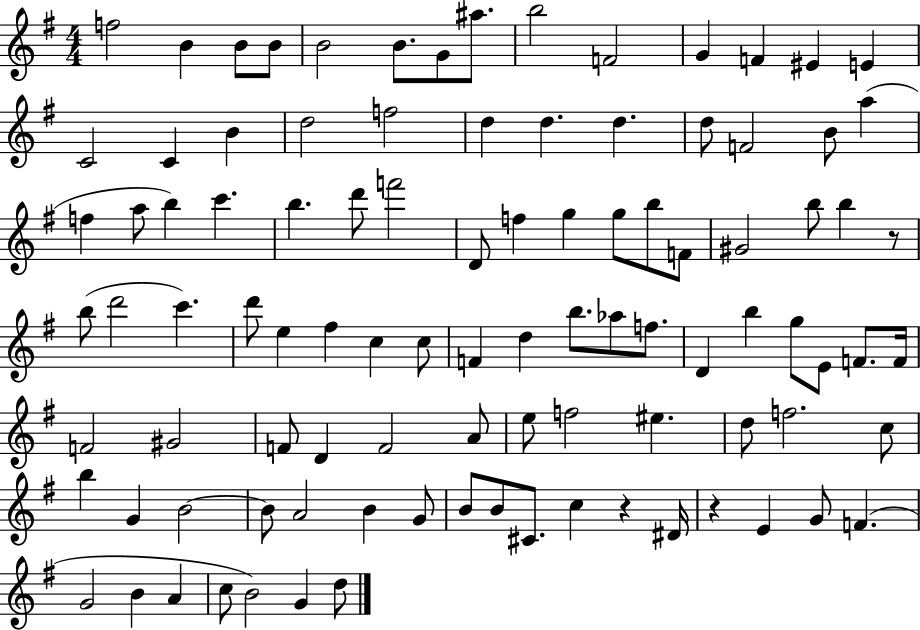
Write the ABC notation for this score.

X:1
T:
M:4/4
L:1/8
K:G
=f4 B2 B B | B4 B3/2 G ^a3/2 | b4 =F4 | G2 =F2 ^E2 =E2 |
C4 C2 B2 | d4 =f4 | d2 d3 d3 | d =F4 B (a2 |
=f2 a b2) c'3 | b3 d' =f'4 | D =f2 g2 g b =F | ^G4 b b2 z |
(b d'4 c'3) | d' e2 f2 c2 c | =F2 d2 b3/2 _a =f3/2 | D2 b2 g E =F3/2 =F/2 |
=F4 ^G4 | =F D2 =F4 A | e =f4 ^e3 | d =f6 c |
b2 G2 B4- | B A4 B2 G | B B ^C3/2 =c2 z2 ^D/2 | z2 E2 G (=F3 |
G4 B2 A2 | c B4) G2 d |]